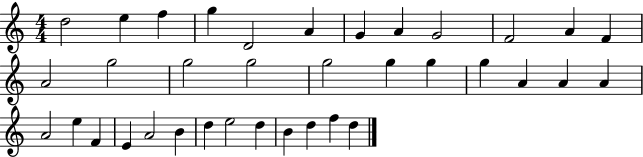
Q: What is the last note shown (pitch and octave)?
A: D5